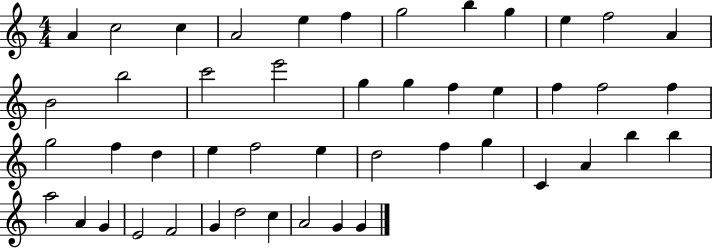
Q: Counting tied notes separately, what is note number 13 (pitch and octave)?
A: B4